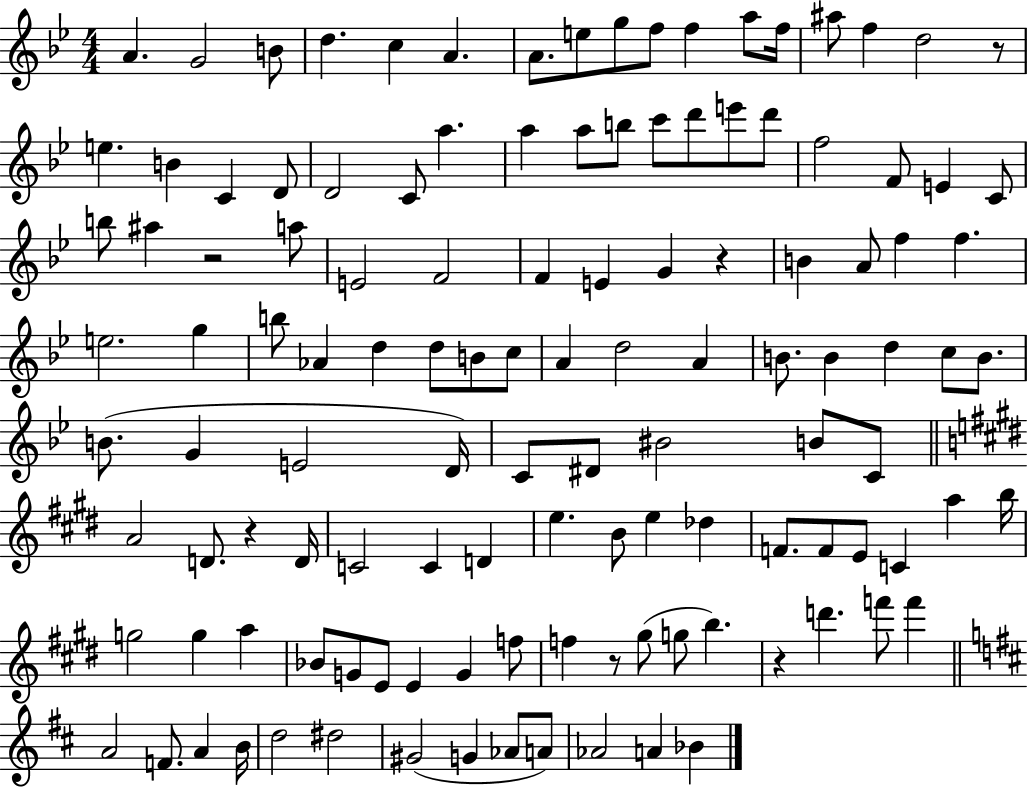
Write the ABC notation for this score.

X:1
T:
M:4/4
L:1/8
K:Bb
A3 G4 =B | d3 c2 A3 | A3/2 =e g f f2 a f/2 | ^a f2 d4 z |
=e3 =B2 C2 D | D4 C a3 | a2 a =b c' d' =e' d' | f4 F =E2 C |
=b ^a2 z4 =a | =E4 F4 | F2 =E2 G2 z2 | =B2 A f2 f3 |
=e6 g2 | =b _A2 d2 d =B c | A2 d4 A2 | =B3/2 =B2 d2 c =B3/2 |
(=B3/2 G2 =E4 D/2) | C ^D ^B4 =B C ||
K:E
A4 =D3/2 z2 =D/2 | =C4 =C2 =D2 | e3 B e2 _d2 | =F3/2 =F E =C2 a2 b/2 |
=g4 =g2 a2 | _B =G E E2 =G2 =f | =f2 z (g =g b3) | z2 =d'3 =f' =f'2 ||
K:D
A4 =F3/2 A2 B/2 | d4 ^d4 | (^G4 =G2 _A =A) | _A4 =A2 _B2 |]